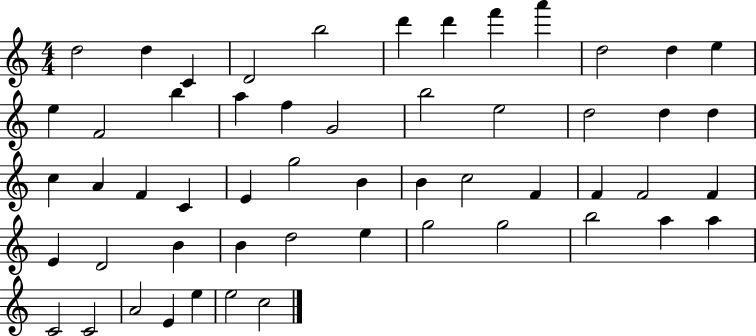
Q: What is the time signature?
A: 4/4